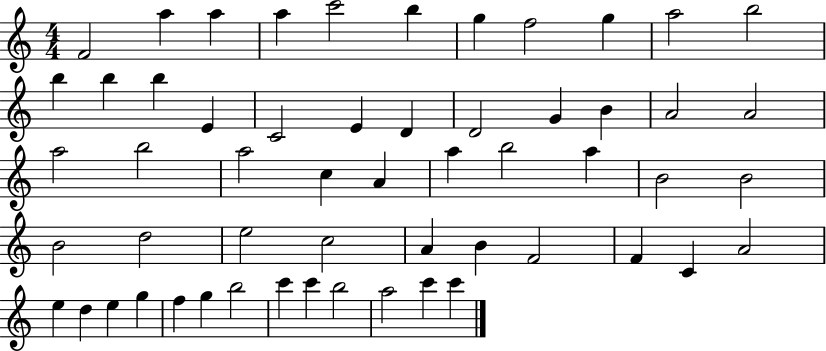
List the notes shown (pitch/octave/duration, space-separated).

F4/h A5/q A5/q A5/q C6/h B5/q G5/q F5/h G5/q A5/h B5/h B5/q B5/q B5/q E4/q C4/h E4/q D4/q D4/h G4/q B4/q A4/h A4/h A5/h B5/h A5/h C5/q A4/q A5/q B5/h A5/q B4/h B4/h B4/h D5/h E5/h C5/h A4/q B4/q F4/h F4/q C4/q A4/h E5/q D5/q E5/q G5/q F5/q G5/q B5/h C6/q C6/q B5/h A5/h C6/q C6/q